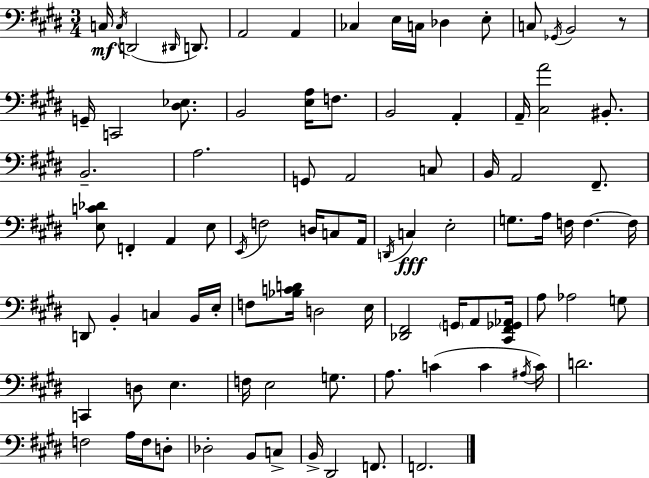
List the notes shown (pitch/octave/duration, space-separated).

C3/s {C3/s} D2/h {D#2/s} D2/e. A2/h A2/q Cb3/q E3/s C3/s Db3/q E3/e C3/e {Gb2/s} B2/h R/e G2/s C2/h [D#3,Eb3]/e. B2/h [E3,A3]/s F3/e. B2/h A2/q A2/s [C#3,A4]/h B#2/e. B2/h. A3/h. G2/e A2/h C3/e B2/s A2/h F#2/e. [E3,C4,Db4]/e F2/q A2/q E3/e {E2/s} F3/h D3/s C3/e A2/s {D2/s} C3/q E3/h G3/e. A3/s F3/s F3/q. F3/s D2/e B2/q C3/q B2/s E3/s F3/e [Bb3,C4,D4]/s D3/h E3/s [Db2,F#2]/h G2/s A2/e [C#2,F#2,Gb2,Ab2]/s A3/e Ab3/h G3/e C2/q D3/e E3/q. F3/s E3/h G3/e. A3/e. C4/q C4/q {A#3/s} C4/s D4/h. F3/h A3/s F3/s D3/e Db3/h B2/e C3/e B2/s D#2/h F2/e. F2/h.